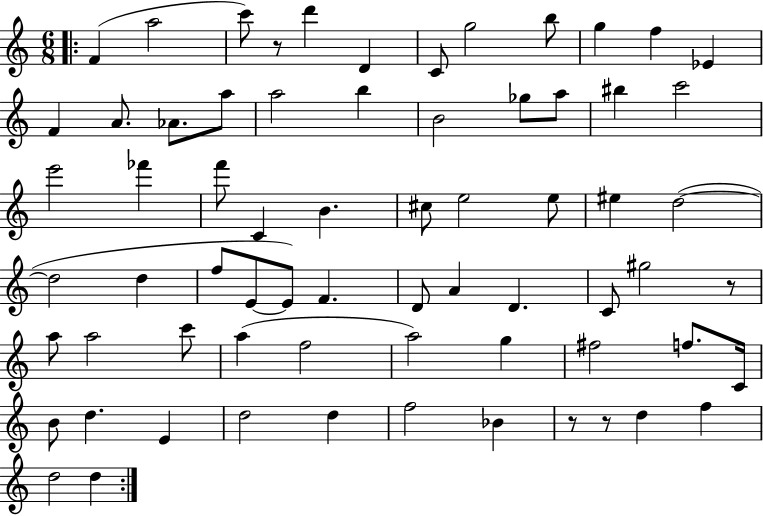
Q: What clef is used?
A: treble